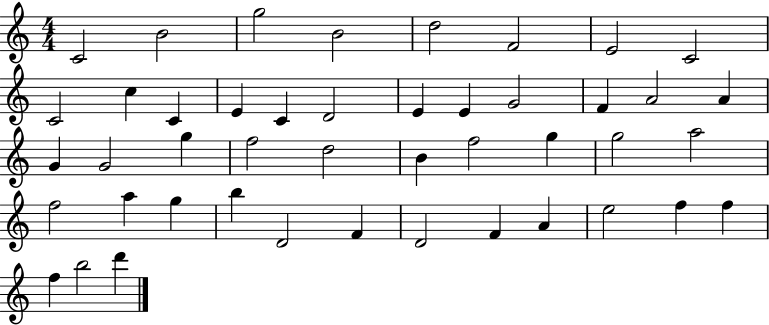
{
  \clef treble
  \numericTimeSignature
  \time 4/4
  \key c \major
  c'2 b'2 | g''2 b'2 | d''2 f'2 | e'2 c'2 | \break c'2 c''4 c'4 | e'4 c'4 d'2 | e'4 e'4 g'2 | f'4 a'2 a'4 | \break g'4 g'2 g''4 | f''2 d''2 | b'4 f''2 g''4 | g''2 a''2 | \break f''2 a''4 g''4 | b''4 d'2 f'4 | d'2 f'4 a'4 | e''2 f''4 f''4 | \break f''4 b''2 d'''4 | \bar "|."
}